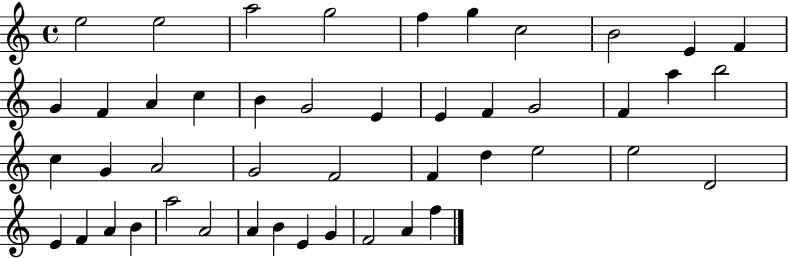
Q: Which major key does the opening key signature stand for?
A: C major